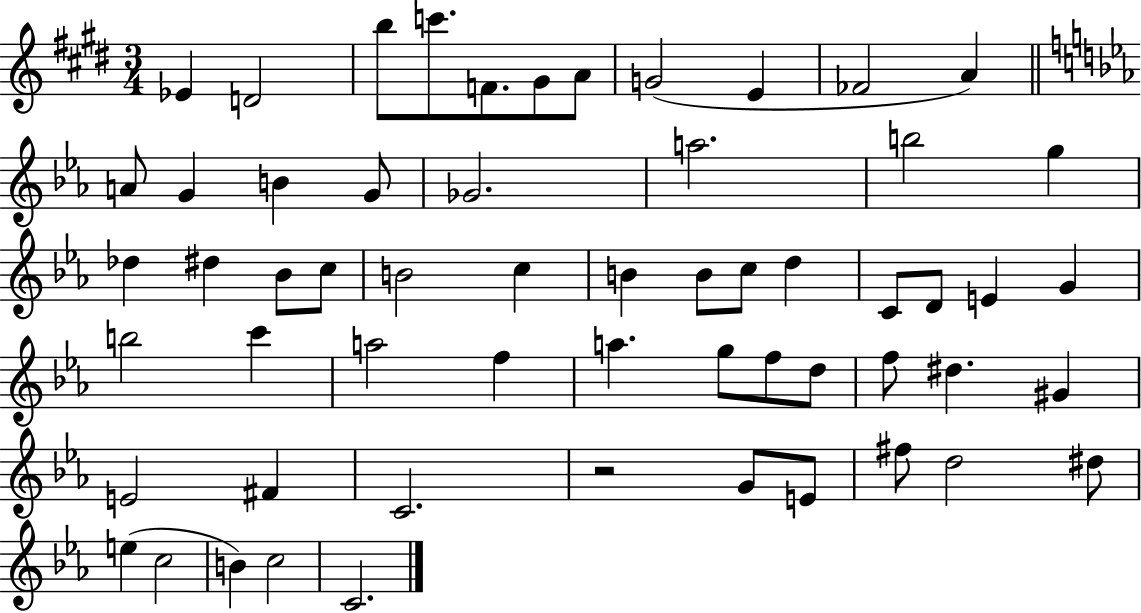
X:1
T:
M:3/4
L:1/8
K:E
_E2 =D4 | b =c'3/2 =F3/2 G A | (=G4 E2 | _F4 A2) ||
K:Eb
=A G2 =B2 G | _G6 | =a6 | =b4 g2 |
_d2 ^d2 B c | =B4 c2 | =B2 =B c d2 | C D =E2 G2 |
=b4 c'2 | =a4 f2 | =a3 g f d | f ^d3 ^G2 |
=E4 ^F2 | C6 | z4 G =E | ^f d4 ^d |
(=e2 c4 | =B2) c4 | C6 |]